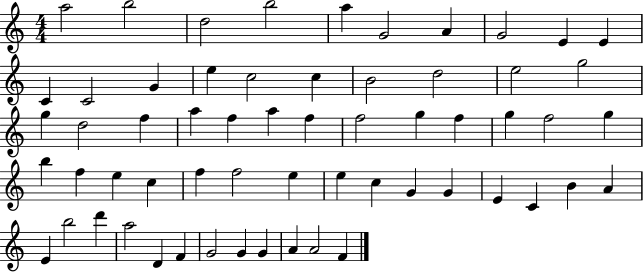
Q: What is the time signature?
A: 4/4